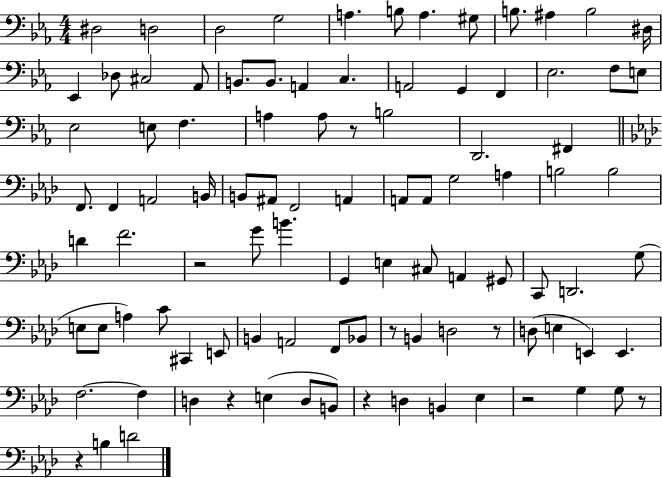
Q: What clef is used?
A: bass